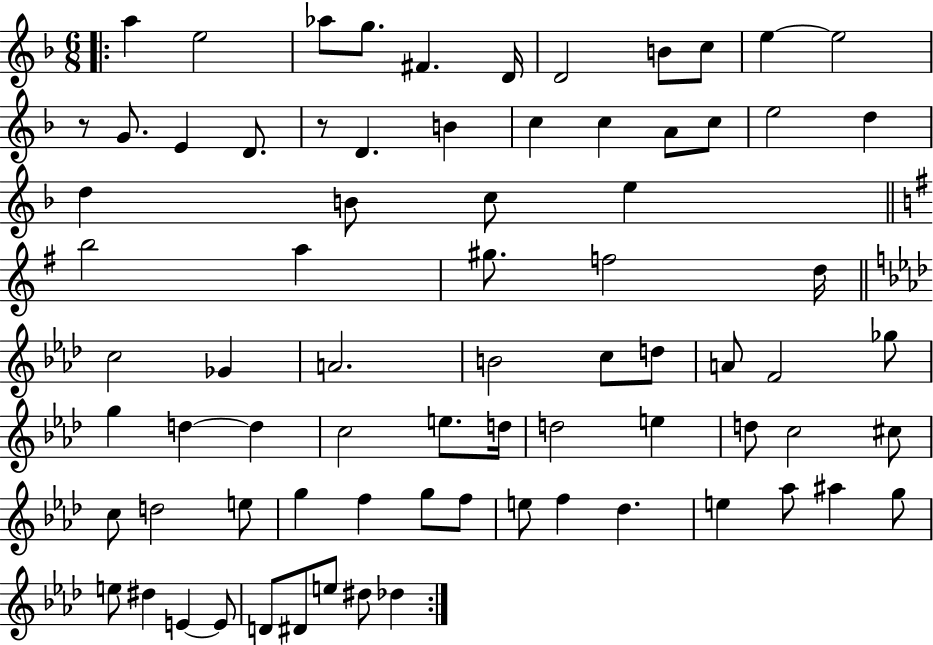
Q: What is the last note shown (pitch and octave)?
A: Db5